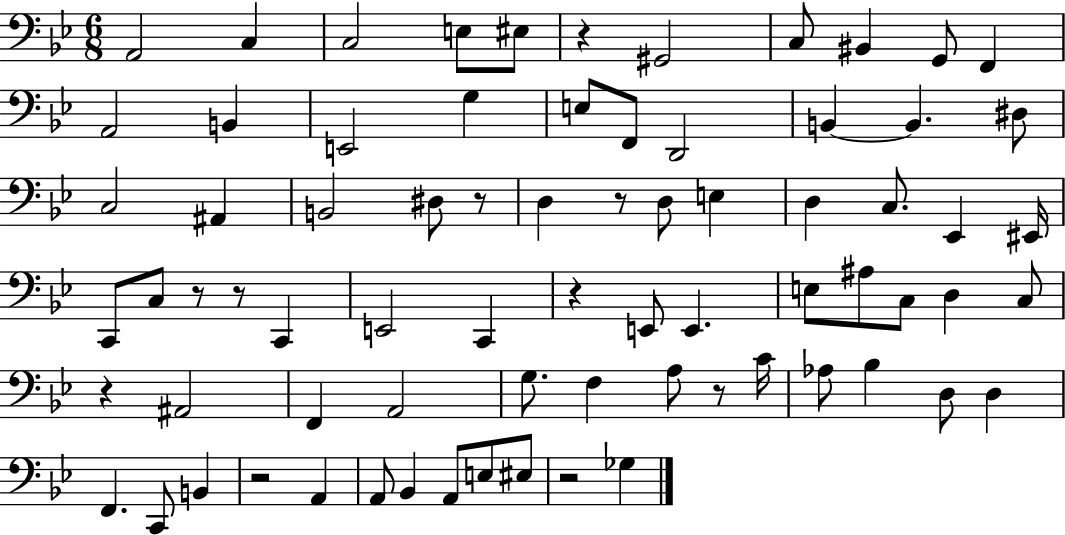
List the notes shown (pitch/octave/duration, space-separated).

A2/h C3/q C3/h E3/e E#3/e R/q G#2/h C3/e B#2/q G2/e F2/q A2/h B2/q E2/h G3/q E3/e F2/e D2/h B2/q B2/q. D#3/e C3/h A#2/q B2/h D#3/e R/e D3/q R/e D3/e E3/q D3/q C3/e. Eb2/q E#2/s C2/e C3/e R/e R/e C2/q E2/h C2/q R/q E2/e E2/q. E3/e A#3/e C3/e D3/q C3/e R/q A#2/h F2/q A2/h G3/e. F3/q A3/e R/e C4/s Ab3/e Bb3/q D3/e D3/q F2/q. C2/e B2/q R/h A2/q A2/e Bb2/q A2/e E3/e E#3/e R/h Gb3/q